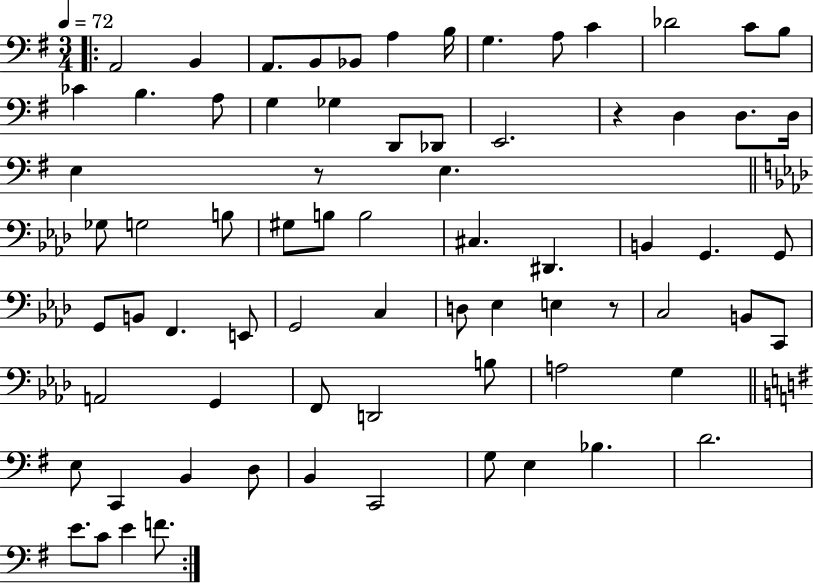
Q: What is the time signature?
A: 3/4